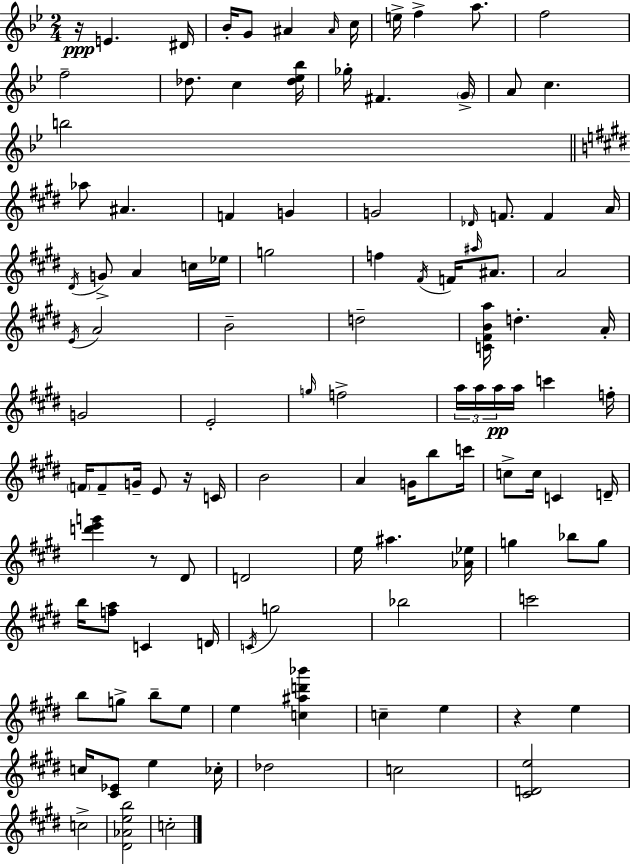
R/s E4/q. D#4/s Bb4/s G4/e A#4/q {A#4/s} C5/s E5/s F5/q A5/e. F5/h F5/h Db5/e. C5/q [Db5,Eb5,Bb5]/s Gb5/s F#4/q. G4/s A4/e C5/q. B5/h Ab5/e A#4/q. F4/q G4/q G4/h {Db4/s} F4/e. F4/q A4/s {D#4/s} G4/e A4/q C5/s Eb5/s G5/h F5/q {F#4/s} F4/s {A#5/s} A#4/e. A4/h {E4/s} A4/h B4/h D5/h [C4,F#4,B4,A5]/s D5/q. A4/s G4/h E4/h {G5/s} F5/h 3(A5/s A5/s A5/s) A5/s C6/q F5/s F4/s F4/e G4/s E4/e R/s C4/s B4/h A4/q G4/s B5/e C6/s C5/e C5/s C4/q D4/s [D6,E6,G6]/q R/e D#4/e D4/h E5/s A#5/q. [Ab4,Eb5]/s G5/q Bb5/e G5/e B5/s [F5,A5]/e C4/q D4/s {C4/s} G5/h Bb5/h C6/h B5/e G5/e B5/e E5/e E5/q [C5,A#5,D6,Bb6]/q C5/q E5/q R/q E5/q C5/s [C#4,Eb4]/e E5/q Cb5/s Db5/h C5/h [C#4,D4,E5]/h C5/h [D#4,Ab4,E5,B5]/h C5/h